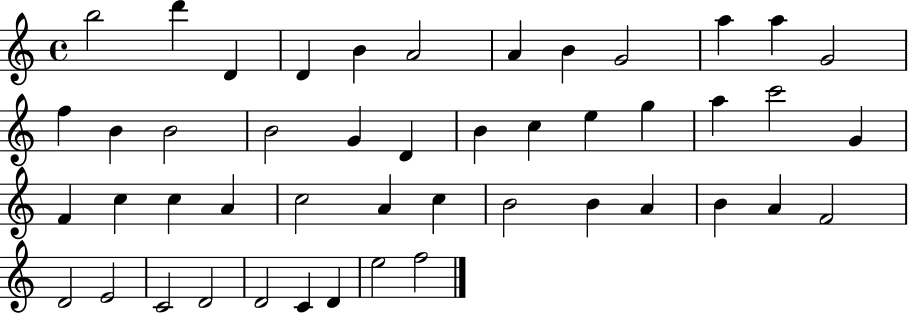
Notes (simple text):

B5/h D6/q D4/q D4/q B4/q A4/h A4/q B4/q G4/h A5/q A5/q G4/h F5/q B4/q B4/h B4/h G4/q D4/q B4/q C5/q E5/q G5/q A5/q C6/h G4/q F4/q C5/q C5/q A4/q C5/h A4/q C5/q B4/h B4/q A4/q B4/q A4/q F4/h D4/h E4/h C4/h D4/h D4/h C4/q D4/q E5/h F5/h